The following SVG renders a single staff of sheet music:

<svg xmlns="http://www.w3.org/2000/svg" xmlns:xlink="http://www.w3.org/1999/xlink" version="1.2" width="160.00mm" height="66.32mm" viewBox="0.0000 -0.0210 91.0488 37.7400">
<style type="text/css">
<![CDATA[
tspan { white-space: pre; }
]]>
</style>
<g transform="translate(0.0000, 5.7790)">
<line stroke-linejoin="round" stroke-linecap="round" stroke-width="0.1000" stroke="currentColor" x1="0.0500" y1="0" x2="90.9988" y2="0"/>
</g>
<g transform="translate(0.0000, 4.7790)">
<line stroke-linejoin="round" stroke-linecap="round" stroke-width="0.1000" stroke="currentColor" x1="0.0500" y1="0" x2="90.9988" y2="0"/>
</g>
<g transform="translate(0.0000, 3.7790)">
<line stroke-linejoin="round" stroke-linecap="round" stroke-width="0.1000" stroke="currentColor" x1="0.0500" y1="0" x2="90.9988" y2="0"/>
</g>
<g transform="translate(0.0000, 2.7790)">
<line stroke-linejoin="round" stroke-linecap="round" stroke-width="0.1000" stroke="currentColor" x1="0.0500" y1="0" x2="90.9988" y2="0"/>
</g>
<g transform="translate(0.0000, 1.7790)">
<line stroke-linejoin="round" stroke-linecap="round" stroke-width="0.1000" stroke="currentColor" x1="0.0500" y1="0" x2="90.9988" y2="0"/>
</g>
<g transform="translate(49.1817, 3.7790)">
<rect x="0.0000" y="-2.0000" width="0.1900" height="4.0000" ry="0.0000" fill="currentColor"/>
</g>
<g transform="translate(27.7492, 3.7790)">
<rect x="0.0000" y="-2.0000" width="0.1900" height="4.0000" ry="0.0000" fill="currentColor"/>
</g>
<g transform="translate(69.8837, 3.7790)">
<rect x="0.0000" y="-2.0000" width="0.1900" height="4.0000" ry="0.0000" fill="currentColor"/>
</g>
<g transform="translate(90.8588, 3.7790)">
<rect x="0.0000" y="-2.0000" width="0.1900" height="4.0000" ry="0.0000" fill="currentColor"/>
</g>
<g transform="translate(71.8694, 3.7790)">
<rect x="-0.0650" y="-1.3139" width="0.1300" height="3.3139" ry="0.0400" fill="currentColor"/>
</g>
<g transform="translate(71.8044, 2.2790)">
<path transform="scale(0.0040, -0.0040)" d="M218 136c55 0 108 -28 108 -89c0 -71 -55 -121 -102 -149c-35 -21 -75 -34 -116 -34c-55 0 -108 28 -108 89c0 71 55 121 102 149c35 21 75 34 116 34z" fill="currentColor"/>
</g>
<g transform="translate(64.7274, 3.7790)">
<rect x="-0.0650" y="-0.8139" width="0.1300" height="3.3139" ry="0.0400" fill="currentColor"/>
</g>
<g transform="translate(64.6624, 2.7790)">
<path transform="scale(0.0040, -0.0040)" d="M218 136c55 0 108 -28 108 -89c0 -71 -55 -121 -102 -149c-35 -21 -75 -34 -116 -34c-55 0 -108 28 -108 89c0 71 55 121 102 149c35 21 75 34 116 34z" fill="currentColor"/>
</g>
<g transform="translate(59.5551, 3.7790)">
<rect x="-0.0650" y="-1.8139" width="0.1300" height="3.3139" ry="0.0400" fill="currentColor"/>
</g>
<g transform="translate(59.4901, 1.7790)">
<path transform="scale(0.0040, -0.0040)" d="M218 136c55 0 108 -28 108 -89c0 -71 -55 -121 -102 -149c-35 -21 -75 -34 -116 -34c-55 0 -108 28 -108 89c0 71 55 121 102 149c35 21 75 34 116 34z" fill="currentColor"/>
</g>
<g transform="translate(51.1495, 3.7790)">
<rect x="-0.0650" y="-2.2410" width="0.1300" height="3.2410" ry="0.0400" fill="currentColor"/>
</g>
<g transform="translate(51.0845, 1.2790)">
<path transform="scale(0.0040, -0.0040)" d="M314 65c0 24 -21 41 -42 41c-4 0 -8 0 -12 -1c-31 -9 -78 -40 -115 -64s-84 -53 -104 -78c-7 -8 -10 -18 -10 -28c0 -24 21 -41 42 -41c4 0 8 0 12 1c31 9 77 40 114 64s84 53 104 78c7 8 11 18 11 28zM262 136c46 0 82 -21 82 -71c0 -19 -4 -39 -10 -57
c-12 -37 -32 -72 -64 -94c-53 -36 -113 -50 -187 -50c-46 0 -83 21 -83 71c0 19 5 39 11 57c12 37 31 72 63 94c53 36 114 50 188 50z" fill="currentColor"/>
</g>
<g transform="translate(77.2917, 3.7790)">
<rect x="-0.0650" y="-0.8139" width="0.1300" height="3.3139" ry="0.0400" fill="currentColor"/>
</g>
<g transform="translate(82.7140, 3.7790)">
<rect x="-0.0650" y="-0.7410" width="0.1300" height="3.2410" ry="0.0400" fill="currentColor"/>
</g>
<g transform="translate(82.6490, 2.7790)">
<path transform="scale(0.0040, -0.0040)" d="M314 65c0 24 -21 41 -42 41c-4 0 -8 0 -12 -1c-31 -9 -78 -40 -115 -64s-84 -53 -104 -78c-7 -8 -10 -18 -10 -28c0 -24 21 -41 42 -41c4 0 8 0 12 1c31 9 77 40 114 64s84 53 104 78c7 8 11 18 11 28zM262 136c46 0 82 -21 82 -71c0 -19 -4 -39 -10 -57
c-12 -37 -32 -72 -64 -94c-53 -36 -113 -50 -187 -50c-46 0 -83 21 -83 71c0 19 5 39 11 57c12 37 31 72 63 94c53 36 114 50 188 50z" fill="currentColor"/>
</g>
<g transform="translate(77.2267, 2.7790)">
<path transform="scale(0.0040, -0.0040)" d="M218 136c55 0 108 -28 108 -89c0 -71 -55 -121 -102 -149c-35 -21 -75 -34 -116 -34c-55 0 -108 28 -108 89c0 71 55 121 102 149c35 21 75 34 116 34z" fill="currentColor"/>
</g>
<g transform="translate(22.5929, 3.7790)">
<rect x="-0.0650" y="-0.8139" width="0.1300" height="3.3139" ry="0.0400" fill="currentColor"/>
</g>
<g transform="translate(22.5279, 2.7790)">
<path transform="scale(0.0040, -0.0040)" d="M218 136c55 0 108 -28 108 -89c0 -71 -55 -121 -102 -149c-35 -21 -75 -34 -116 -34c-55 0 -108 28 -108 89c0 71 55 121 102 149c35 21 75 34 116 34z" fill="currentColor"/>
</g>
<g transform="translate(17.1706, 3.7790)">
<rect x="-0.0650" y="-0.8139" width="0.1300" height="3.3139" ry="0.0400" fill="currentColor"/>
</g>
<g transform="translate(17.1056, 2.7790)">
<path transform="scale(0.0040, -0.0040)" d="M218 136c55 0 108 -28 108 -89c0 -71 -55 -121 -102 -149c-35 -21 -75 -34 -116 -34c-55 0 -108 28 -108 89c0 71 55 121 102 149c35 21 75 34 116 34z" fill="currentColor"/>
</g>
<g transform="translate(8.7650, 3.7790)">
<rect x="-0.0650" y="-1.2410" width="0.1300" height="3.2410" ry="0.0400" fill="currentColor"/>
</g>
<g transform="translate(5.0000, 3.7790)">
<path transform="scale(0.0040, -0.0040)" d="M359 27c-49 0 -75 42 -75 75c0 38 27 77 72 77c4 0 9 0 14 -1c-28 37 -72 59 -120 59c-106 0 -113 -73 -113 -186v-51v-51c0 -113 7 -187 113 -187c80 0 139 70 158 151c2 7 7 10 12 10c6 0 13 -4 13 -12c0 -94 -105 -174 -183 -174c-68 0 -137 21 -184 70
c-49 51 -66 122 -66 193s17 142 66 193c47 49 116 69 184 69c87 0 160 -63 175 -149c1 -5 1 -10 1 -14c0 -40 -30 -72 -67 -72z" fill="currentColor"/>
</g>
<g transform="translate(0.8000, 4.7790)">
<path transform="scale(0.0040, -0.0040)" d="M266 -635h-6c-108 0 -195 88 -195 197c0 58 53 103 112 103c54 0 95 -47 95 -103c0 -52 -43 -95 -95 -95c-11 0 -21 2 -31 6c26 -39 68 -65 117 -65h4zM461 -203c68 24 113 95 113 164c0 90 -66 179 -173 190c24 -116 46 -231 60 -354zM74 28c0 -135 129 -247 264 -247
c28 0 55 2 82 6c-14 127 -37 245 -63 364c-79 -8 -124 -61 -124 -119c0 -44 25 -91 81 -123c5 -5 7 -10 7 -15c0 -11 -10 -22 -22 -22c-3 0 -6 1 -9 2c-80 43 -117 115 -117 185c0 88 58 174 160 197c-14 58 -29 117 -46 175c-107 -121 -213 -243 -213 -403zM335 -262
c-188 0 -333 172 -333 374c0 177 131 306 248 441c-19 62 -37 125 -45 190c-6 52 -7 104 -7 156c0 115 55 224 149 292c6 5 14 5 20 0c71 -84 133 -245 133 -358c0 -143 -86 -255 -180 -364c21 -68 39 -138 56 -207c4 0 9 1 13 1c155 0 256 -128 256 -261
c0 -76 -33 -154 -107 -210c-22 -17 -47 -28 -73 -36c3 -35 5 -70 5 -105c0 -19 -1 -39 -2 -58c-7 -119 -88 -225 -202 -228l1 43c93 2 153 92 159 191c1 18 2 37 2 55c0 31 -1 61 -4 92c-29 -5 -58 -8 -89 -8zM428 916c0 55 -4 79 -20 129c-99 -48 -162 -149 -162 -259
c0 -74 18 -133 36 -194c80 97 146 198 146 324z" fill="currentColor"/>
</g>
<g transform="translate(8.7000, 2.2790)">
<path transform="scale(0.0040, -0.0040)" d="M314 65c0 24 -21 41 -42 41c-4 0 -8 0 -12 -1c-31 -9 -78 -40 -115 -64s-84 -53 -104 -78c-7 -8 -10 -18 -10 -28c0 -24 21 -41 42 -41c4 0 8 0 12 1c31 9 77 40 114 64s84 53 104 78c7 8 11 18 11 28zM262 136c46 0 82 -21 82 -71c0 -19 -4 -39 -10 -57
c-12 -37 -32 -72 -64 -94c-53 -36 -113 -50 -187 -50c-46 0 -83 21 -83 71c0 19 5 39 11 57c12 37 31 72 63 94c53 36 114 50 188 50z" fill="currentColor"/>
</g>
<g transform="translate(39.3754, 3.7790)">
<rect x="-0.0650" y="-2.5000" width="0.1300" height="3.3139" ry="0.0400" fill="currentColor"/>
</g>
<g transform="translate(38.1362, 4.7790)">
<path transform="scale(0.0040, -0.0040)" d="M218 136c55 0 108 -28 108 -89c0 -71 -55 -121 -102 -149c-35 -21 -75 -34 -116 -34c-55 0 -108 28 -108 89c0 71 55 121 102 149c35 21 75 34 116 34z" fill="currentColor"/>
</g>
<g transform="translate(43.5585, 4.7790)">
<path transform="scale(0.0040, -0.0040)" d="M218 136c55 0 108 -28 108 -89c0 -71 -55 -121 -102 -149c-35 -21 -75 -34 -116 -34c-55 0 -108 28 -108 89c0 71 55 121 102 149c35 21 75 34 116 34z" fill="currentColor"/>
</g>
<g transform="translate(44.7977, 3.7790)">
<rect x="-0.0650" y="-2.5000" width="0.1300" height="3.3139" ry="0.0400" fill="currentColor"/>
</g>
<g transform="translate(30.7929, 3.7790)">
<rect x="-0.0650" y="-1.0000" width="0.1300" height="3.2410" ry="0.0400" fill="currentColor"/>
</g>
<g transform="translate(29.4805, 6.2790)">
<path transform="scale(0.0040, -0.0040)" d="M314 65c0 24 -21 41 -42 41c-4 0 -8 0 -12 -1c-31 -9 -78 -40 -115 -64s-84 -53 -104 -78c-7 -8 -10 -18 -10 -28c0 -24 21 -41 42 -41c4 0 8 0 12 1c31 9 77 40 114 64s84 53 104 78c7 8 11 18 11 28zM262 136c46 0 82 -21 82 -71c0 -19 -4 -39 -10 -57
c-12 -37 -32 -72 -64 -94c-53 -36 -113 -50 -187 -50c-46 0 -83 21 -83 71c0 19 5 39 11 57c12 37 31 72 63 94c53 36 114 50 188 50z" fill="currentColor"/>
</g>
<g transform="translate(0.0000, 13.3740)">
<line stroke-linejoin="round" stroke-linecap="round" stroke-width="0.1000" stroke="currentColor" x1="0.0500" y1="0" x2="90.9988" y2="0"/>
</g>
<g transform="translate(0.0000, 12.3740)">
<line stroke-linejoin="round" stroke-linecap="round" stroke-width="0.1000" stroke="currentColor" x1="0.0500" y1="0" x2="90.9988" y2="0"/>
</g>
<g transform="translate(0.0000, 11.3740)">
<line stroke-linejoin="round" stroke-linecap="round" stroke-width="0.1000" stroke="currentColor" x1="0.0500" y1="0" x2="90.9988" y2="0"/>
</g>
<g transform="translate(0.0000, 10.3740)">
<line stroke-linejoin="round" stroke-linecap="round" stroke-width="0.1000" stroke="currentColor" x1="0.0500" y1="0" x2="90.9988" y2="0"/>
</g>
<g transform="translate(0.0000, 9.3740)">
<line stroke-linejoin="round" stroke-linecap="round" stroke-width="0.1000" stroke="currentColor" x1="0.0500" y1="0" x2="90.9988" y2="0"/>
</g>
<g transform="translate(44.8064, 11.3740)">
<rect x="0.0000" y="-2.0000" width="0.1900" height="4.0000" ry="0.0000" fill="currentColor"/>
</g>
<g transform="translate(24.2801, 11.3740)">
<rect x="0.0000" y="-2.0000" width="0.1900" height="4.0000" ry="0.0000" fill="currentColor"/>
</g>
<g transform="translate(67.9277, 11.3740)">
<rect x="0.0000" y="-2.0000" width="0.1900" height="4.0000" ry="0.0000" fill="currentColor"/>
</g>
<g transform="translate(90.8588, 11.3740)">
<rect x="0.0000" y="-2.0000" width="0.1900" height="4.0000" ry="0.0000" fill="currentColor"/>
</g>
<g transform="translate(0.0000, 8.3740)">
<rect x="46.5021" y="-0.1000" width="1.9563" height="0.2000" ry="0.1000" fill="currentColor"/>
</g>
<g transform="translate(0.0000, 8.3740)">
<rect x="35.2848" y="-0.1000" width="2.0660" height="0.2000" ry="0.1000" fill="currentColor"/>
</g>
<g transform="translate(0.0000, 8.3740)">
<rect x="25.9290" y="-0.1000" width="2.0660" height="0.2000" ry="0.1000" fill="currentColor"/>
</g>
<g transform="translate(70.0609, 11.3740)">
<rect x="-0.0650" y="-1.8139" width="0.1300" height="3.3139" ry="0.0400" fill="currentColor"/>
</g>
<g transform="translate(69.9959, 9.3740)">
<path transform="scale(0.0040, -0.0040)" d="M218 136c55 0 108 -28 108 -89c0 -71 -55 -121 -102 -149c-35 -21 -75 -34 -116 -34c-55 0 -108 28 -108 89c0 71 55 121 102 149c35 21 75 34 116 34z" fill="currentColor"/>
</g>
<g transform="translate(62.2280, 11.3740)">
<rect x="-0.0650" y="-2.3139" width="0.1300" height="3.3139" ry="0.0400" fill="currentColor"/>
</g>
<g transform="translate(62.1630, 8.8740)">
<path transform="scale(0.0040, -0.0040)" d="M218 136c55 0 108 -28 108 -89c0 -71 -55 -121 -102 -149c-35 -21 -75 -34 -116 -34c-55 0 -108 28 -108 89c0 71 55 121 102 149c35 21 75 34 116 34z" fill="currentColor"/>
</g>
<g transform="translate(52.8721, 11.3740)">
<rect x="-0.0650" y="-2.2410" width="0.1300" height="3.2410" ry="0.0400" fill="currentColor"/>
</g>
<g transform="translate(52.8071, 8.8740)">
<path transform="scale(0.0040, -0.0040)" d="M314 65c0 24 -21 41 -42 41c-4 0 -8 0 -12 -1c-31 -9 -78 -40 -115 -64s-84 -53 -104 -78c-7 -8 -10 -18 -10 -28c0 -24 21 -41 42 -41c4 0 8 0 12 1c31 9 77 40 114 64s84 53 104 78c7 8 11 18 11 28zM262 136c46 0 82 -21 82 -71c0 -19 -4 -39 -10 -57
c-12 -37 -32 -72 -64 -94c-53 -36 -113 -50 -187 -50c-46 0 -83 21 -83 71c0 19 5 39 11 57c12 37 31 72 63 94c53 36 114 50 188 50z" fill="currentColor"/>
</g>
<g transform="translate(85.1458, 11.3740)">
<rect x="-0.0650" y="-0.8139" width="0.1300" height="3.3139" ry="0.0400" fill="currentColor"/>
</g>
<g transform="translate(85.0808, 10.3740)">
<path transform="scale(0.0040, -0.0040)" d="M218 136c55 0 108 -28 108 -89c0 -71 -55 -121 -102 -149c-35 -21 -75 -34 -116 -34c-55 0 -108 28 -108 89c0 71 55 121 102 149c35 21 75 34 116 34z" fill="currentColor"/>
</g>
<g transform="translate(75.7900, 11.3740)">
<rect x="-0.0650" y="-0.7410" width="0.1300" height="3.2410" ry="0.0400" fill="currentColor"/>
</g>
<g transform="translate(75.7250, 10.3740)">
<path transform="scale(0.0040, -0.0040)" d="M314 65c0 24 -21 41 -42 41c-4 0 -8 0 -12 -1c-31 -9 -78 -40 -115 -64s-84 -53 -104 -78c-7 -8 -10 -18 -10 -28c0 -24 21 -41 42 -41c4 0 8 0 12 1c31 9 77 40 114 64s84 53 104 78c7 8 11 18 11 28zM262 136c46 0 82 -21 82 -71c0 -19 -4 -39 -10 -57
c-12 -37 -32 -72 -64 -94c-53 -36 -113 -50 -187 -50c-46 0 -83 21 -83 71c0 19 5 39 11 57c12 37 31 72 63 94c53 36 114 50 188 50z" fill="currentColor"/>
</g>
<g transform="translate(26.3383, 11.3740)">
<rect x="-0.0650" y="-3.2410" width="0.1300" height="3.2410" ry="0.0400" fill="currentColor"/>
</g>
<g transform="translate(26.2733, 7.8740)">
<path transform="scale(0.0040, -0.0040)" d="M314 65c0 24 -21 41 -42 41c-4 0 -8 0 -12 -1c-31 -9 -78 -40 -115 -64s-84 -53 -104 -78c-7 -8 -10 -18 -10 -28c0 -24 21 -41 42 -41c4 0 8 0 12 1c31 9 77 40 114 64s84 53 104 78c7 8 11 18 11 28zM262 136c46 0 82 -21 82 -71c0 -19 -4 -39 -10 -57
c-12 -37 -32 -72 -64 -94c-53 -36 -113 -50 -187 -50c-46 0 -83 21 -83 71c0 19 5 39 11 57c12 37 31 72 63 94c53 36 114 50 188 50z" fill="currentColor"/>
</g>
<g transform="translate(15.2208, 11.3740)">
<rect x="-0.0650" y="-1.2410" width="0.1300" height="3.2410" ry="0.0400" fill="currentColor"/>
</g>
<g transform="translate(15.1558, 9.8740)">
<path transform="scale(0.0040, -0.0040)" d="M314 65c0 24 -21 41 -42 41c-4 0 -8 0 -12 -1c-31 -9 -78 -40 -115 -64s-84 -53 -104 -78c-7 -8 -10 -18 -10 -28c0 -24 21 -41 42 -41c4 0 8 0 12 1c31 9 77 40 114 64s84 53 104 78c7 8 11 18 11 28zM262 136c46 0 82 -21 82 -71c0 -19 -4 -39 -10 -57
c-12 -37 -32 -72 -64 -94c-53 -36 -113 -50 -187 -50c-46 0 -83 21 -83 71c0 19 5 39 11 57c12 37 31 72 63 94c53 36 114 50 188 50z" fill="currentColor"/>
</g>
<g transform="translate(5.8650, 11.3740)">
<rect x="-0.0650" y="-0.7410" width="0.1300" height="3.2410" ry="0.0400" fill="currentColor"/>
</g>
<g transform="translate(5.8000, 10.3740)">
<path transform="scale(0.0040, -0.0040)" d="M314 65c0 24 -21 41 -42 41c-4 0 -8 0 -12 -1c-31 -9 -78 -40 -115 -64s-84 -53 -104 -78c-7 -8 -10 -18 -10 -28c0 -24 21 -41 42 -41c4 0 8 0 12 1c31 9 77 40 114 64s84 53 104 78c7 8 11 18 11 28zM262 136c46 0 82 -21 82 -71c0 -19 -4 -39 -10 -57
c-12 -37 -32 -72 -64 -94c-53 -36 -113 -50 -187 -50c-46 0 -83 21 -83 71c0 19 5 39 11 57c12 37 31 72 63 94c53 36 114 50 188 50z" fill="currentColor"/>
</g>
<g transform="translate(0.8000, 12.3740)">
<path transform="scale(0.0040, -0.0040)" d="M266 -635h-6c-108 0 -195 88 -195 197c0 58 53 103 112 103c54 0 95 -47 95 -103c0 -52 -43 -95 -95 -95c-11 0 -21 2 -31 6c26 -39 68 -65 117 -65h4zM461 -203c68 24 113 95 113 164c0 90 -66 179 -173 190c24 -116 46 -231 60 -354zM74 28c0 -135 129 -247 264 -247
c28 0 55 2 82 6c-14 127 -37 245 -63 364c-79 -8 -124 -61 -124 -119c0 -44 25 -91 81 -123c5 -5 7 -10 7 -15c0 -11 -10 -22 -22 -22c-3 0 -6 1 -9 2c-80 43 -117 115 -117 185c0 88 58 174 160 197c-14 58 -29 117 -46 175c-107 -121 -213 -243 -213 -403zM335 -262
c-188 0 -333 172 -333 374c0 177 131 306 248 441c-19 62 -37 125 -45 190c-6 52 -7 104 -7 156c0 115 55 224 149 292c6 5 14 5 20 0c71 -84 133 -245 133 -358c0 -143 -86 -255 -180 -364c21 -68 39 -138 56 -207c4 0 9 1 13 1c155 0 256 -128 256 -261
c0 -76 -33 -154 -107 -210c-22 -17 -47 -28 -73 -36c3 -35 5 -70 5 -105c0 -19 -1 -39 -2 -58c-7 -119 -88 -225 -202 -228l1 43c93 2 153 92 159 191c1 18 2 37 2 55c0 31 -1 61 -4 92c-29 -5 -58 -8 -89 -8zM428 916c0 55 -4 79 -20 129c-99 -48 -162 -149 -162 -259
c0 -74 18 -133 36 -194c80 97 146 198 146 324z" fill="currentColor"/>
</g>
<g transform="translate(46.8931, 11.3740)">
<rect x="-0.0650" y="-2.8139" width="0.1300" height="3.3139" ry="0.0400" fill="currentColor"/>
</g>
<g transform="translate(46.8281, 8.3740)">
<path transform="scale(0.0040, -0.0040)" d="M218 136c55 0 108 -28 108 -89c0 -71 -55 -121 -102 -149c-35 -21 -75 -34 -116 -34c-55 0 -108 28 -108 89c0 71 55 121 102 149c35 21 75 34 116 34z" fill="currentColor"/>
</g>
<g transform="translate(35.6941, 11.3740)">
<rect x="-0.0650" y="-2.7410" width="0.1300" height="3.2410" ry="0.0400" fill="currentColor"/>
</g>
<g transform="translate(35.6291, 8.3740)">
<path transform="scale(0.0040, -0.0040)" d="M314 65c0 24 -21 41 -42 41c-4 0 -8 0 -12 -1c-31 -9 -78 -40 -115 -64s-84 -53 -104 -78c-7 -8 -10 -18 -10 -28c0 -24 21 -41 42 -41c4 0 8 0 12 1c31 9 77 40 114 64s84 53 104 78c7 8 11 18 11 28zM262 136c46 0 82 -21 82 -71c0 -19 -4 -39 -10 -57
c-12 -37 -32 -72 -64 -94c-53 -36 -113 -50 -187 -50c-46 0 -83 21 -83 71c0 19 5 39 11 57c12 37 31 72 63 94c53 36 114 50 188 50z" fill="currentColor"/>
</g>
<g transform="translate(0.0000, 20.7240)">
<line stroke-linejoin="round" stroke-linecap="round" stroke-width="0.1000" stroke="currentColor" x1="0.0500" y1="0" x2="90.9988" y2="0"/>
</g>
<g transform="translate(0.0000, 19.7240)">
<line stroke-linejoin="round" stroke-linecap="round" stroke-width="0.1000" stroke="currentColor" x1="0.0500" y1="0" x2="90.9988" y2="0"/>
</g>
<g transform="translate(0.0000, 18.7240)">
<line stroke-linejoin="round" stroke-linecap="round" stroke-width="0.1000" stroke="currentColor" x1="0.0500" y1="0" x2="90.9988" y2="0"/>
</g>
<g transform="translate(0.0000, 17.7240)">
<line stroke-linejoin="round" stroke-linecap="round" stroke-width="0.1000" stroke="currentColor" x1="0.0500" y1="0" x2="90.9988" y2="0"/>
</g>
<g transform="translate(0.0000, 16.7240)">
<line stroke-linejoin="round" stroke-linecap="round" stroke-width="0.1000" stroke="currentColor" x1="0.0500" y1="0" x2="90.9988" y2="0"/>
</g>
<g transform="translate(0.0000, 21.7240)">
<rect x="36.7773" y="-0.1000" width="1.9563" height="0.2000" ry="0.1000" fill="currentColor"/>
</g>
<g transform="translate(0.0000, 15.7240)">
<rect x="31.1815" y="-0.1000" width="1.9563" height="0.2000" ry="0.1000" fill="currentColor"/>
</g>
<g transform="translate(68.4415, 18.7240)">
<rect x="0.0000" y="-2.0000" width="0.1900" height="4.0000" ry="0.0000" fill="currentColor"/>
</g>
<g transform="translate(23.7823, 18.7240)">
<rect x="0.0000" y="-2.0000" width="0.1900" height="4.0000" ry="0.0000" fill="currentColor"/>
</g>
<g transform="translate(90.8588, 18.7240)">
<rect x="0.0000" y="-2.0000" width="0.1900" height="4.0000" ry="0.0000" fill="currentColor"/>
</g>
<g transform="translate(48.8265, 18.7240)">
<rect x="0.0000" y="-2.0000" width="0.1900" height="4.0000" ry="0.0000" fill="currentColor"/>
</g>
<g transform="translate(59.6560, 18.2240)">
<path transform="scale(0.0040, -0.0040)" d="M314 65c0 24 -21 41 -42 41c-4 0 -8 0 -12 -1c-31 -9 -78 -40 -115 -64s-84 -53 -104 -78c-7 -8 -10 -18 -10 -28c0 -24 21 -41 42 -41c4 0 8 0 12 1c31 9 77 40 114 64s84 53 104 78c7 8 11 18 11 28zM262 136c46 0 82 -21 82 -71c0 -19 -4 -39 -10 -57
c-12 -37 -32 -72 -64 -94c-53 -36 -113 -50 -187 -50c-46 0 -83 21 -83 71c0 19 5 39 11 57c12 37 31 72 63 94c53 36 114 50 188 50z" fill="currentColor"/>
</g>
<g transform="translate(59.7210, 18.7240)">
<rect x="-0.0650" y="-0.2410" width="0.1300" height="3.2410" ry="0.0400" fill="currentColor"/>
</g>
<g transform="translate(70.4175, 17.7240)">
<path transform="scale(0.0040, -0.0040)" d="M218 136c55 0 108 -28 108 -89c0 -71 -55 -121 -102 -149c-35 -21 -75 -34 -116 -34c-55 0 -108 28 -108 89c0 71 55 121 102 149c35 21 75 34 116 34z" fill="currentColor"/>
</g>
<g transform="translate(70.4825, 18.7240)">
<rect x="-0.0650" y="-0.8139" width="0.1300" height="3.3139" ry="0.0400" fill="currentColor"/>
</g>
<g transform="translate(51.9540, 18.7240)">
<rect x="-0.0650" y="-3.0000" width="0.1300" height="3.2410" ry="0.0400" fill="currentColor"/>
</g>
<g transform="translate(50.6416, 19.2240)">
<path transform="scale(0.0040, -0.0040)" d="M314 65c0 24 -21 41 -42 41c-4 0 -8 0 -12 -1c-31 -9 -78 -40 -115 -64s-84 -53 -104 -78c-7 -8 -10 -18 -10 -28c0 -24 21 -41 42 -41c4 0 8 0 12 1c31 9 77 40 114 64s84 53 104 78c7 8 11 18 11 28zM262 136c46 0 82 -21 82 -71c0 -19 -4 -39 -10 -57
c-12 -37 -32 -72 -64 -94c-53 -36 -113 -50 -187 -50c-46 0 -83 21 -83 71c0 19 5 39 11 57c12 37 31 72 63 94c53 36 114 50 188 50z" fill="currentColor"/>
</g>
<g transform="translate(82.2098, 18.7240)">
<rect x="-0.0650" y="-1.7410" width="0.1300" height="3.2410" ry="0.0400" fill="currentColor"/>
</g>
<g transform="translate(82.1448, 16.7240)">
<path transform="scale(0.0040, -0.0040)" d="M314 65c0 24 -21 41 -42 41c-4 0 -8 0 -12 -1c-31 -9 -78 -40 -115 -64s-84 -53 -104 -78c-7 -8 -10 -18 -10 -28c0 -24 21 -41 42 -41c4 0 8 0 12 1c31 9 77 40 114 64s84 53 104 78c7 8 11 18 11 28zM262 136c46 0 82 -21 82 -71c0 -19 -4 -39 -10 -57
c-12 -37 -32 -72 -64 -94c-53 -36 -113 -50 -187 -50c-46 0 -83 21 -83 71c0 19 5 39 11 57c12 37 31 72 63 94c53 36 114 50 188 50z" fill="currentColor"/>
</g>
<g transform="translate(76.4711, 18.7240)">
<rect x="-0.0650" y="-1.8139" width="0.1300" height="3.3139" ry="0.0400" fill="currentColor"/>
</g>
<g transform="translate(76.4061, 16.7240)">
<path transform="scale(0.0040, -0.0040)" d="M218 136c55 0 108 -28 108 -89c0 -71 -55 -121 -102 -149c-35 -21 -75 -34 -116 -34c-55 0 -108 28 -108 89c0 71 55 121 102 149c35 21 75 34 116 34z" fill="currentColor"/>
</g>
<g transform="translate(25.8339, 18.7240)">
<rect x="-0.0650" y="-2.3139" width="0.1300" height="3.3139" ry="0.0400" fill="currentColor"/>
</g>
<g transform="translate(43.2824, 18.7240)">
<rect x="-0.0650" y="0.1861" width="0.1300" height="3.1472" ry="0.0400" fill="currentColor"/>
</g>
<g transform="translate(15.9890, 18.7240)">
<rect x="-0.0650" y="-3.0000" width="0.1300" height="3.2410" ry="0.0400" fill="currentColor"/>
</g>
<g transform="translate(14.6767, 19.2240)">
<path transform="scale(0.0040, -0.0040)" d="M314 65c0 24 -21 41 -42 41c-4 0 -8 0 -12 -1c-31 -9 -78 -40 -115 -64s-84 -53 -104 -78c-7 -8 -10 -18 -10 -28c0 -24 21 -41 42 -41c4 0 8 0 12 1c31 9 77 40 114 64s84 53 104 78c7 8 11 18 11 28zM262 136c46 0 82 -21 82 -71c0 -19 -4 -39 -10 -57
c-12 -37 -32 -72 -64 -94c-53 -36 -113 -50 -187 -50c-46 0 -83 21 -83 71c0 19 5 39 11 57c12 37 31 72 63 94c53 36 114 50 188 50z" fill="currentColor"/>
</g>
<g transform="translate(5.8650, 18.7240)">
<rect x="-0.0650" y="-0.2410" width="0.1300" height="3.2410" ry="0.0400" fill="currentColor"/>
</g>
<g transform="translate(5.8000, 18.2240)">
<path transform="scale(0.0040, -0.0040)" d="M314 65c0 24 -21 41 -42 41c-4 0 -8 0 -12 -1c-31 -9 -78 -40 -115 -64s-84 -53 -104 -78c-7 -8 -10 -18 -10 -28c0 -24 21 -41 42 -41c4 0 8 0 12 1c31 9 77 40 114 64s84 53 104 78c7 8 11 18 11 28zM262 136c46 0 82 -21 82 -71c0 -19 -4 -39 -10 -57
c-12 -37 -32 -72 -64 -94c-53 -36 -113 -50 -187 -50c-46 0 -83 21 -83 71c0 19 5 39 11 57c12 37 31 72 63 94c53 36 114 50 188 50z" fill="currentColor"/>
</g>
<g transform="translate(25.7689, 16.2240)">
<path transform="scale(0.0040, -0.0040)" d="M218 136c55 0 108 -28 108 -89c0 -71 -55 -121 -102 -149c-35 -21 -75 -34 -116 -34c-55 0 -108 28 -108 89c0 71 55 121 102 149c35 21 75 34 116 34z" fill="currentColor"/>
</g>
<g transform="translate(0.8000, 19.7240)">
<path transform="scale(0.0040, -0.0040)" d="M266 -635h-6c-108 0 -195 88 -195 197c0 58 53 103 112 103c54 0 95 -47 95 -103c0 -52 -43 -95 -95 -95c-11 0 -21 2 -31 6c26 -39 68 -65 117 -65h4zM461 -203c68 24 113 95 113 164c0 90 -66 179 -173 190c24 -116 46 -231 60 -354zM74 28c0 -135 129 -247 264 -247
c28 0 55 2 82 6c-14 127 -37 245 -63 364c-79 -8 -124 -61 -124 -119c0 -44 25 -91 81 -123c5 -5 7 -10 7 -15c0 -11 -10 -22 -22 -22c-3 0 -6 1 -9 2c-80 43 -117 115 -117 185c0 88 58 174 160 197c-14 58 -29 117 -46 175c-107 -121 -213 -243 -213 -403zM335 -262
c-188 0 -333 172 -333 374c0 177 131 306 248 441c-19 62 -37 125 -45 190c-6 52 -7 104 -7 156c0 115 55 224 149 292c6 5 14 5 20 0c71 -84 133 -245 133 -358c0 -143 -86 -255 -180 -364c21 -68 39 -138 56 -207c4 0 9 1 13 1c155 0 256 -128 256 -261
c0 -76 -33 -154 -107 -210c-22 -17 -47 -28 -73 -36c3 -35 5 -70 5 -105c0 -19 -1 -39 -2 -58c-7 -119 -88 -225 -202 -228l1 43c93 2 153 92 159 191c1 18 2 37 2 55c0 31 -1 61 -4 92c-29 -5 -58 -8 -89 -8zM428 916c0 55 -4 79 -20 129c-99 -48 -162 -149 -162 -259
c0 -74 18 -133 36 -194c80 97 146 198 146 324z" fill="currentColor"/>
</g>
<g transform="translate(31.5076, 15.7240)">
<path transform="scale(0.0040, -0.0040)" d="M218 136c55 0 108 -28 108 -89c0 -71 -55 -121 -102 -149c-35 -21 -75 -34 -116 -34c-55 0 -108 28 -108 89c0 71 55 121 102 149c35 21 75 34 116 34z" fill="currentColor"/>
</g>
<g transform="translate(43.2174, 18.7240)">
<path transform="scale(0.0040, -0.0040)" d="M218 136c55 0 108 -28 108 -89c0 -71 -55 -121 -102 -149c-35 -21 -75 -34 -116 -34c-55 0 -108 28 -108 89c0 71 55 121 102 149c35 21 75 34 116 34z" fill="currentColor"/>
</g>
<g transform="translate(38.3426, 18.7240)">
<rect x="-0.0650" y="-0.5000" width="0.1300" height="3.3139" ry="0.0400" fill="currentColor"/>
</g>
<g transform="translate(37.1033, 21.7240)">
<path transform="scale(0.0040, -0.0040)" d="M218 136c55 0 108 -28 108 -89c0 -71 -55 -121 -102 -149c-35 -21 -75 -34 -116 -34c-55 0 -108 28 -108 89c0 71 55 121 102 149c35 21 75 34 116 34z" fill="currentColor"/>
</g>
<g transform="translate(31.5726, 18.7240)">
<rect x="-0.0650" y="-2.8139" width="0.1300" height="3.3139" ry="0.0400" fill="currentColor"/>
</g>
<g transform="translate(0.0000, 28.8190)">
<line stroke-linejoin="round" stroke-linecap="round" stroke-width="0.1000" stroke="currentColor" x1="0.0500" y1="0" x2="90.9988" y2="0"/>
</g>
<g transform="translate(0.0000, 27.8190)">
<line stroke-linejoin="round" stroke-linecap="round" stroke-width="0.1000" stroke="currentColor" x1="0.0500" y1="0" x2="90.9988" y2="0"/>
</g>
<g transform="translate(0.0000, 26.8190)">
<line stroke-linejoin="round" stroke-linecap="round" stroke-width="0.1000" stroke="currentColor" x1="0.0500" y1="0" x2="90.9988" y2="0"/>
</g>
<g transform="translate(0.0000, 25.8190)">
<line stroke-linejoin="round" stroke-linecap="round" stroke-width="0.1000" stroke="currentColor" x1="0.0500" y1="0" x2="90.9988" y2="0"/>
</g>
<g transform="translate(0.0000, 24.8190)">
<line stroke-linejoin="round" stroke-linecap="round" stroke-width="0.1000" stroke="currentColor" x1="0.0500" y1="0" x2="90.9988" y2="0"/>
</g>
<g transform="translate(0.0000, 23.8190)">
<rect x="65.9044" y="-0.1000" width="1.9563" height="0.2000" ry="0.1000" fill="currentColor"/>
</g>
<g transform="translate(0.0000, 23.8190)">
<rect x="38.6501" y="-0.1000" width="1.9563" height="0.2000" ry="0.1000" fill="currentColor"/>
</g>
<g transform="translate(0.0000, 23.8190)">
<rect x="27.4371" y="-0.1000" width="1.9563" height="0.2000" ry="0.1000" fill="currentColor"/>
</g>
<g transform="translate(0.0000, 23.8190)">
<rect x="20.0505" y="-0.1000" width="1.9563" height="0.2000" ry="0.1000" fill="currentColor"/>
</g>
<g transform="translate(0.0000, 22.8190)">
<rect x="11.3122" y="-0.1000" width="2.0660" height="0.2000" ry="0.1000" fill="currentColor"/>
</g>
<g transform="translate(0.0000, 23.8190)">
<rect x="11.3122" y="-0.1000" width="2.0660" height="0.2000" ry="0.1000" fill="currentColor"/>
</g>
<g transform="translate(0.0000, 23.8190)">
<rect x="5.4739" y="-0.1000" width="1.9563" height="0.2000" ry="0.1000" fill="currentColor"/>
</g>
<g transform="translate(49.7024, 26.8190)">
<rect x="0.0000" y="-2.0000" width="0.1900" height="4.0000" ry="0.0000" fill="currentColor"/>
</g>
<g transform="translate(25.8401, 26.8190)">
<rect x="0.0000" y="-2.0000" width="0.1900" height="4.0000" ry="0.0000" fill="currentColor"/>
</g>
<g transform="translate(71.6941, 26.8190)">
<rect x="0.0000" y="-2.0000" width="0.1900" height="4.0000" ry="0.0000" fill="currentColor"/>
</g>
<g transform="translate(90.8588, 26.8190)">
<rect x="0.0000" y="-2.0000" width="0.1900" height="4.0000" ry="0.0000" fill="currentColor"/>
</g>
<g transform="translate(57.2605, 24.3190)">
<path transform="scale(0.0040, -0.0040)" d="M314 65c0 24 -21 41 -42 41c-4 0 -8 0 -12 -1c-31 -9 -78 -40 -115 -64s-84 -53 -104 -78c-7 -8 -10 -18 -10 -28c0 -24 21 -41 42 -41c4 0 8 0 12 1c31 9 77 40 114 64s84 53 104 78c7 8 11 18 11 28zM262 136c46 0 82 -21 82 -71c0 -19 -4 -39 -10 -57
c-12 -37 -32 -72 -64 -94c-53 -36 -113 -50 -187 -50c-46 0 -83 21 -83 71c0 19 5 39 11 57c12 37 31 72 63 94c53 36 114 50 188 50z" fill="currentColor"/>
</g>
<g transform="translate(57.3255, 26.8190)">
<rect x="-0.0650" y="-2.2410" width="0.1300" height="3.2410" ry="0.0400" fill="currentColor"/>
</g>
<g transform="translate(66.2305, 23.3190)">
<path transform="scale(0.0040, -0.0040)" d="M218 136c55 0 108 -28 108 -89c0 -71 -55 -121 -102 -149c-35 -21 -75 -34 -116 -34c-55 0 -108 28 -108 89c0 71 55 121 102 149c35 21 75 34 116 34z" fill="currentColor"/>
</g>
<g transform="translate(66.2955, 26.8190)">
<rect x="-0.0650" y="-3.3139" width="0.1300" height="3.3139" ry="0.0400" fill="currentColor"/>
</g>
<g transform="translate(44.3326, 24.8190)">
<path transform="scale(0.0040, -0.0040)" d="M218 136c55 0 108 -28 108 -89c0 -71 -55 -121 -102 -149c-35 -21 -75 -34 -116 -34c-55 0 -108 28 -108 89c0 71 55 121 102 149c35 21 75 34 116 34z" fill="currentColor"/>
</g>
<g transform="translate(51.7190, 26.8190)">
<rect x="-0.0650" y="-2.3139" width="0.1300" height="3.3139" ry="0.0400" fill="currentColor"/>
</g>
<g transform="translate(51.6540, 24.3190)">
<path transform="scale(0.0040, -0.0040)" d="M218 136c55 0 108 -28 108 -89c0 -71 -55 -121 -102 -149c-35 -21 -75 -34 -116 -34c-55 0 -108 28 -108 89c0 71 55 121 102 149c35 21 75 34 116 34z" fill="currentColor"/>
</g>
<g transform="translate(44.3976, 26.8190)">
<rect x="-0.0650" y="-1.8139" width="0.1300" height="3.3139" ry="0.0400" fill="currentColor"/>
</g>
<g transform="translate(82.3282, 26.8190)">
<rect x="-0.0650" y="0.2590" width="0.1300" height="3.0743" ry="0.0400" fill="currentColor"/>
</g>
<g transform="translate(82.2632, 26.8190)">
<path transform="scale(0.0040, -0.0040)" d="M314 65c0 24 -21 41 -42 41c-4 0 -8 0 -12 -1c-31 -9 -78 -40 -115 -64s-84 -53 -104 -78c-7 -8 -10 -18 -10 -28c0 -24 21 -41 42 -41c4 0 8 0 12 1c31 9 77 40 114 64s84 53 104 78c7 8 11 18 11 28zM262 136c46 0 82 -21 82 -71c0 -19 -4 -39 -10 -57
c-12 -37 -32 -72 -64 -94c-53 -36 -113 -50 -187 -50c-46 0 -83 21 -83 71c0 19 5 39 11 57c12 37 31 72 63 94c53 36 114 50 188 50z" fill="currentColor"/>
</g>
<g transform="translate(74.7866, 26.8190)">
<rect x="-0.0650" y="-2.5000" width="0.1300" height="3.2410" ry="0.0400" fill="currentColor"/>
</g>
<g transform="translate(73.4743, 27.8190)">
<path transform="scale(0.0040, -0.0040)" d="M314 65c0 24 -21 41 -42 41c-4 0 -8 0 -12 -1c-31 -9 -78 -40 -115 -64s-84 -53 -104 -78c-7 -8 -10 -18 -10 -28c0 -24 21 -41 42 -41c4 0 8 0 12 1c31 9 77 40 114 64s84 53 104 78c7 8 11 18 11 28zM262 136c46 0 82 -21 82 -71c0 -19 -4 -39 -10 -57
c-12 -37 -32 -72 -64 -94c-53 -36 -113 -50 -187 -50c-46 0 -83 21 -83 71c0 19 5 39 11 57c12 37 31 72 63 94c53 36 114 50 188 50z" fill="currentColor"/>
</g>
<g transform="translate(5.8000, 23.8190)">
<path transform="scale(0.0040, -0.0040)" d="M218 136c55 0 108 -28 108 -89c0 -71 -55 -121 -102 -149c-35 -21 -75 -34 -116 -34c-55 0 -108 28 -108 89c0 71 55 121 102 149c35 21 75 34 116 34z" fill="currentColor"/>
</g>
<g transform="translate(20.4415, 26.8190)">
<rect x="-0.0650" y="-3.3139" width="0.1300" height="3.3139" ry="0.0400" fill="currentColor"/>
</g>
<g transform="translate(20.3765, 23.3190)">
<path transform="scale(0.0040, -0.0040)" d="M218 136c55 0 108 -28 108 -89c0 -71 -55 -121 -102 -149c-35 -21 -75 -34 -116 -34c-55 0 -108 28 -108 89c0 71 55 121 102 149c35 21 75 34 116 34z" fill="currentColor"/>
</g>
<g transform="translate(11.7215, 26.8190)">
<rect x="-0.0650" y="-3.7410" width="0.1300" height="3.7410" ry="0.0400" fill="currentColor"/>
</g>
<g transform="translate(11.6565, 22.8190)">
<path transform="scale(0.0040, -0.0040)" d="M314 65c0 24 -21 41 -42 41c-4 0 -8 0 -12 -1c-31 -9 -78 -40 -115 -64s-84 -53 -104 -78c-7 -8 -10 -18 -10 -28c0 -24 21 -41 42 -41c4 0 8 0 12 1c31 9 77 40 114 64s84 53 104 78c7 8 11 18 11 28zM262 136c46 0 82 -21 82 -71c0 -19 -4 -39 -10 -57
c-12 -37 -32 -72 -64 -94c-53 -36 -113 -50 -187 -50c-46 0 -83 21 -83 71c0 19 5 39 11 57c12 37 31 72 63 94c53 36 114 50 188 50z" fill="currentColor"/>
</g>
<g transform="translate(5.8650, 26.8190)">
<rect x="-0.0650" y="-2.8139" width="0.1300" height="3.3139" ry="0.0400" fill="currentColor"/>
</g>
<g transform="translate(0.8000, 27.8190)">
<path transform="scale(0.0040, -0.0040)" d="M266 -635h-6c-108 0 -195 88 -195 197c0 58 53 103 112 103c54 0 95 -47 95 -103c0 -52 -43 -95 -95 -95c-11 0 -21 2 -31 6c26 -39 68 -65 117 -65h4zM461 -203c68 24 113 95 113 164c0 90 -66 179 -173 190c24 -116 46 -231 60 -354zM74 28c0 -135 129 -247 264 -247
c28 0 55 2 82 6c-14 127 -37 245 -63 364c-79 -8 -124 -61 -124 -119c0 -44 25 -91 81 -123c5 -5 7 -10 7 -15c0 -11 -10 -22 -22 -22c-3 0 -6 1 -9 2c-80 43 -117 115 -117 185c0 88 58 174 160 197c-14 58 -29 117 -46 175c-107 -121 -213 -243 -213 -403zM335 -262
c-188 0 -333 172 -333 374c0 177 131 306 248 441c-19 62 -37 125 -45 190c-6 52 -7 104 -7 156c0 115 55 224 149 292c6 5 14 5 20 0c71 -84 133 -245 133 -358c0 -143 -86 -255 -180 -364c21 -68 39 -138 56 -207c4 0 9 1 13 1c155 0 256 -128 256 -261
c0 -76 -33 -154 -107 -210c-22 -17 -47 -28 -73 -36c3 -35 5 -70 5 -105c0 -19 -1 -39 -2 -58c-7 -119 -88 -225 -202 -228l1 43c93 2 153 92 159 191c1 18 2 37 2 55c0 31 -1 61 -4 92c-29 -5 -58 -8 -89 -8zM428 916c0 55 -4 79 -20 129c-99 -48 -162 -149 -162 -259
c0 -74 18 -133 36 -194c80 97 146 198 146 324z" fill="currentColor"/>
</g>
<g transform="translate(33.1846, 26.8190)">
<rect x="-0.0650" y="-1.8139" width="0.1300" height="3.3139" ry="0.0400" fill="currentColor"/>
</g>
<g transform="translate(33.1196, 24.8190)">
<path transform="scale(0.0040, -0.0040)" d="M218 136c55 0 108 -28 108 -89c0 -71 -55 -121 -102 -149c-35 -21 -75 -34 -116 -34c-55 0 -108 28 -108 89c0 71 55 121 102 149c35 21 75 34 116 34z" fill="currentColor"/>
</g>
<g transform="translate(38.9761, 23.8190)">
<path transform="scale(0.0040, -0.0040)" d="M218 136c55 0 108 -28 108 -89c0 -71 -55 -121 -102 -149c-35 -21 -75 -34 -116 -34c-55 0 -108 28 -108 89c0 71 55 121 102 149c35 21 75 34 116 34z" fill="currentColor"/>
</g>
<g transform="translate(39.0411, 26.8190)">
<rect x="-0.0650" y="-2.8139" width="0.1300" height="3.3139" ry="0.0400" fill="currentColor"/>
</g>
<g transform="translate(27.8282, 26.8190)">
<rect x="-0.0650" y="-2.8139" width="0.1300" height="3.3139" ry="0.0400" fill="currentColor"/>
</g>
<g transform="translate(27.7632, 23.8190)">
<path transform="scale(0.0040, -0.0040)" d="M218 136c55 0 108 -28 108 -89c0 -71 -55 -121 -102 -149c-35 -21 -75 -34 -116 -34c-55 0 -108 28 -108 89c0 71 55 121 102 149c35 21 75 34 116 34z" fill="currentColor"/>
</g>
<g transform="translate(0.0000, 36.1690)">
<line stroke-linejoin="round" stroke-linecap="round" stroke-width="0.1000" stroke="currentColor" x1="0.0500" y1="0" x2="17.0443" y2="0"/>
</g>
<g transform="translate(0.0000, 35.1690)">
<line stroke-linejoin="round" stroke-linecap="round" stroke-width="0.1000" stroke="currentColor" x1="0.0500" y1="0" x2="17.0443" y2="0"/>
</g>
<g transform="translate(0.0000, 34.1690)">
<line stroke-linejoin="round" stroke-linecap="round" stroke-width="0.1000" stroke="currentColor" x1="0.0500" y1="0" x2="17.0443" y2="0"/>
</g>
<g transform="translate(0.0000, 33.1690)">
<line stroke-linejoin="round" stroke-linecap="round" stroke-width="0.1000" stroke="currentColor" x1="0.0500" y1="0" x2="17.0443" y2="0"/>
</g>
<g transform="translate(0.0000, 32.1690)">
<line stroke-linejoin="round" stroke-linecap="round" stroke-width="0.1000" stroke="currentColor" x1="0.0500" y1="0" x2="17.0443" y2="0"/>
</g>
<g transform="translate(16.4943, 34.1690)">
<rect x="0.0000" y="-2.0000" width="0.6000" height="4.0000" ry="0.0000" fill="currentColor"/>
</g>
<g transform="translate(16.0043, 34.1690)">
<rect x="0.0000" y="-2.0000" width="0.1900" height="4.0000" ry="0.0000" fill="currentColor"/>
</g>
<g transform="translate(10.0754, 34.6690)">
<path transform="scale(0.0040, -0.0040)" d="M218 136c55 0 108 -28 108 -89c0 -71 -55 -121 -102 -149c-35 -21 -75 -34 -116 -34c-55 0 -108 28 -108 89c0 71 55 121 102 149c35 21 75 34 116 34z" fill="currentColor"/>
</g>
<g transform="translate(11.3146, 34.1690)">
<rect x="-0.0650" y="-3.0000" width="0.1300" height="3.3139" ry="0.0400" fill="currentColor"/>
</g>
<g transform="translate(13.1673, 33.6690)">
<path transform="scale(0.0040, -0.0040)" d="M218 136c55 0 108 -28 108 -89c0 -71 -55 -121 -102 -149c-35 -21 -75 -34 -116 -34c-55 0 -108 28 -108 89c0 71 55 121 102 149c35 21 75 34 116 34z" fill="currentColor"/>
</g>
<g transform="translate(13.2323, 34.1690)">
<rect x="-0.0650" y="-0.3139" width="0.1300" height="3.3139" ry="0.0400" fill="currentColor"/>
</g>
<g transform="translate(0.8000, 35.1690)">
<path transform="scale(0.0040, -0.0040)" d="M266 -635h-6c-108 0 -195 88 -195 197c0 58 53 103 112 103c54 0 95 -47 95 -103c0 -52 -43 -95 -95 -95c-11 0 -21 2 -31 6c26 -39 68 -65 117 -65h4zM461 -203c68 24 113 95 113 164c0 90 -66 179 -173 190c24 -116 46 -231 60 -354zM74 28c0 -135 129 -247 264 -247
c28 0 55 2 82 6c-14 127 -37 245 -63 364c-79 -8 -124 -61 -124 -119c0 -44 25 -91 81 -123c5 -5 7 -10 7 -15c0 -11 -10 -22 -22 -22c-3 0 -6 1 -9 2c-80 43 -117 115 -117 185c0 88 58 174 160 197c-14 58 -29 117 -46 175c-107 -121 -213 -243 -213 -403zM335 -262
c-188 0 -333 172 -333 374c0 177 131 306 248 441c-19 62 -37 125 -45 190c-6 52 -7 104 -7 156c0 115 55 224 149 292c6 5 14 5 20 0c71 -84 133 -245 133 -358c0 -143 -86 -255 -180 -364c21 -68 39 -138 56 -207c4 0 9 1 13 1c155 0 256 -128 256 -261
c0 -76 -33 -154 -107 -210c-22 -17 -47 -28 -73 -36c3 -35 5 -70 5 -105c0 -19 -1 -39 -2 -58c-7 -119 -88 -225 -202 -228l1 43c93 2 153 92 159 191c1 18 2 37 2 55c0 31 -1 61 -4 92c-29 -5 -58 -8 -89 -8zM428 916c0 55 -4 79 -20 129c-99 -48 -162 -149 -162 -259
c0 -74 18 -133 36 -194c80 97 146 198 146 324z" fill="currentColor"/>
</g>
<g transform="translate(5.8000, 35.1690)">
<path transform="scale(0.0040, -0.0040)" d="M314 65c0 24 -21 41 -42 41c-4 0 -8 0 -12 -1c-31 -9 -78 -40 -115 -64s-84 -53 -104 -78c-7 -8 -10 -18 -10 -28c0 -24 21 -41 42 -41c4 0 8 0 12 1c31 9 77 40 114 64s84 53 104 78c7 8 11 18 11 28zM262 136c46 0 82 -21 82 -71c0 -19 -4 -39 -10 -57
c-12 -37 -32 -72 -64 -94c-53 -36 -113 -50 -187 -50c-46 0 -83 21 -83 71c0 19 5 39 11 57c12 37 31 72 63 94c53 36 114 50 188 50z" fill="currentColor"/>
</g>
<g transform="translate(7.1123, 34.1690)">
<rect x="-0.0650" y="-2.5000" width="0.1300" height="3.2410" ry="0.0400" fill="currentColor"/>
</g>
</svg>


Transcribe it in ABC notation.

X:1
T:
M:C
L:1/8
K:C
e4 d2 d2 | D4 G2 G2 | g4 f2 d2 | e2 d2 d4 |
d4 e4 | b4 a4 | a2 g4 g2 | f2 d4 d2 |
c4 A4 | g2 a2 C2 B2 | A4 c4 | d2 f2 f4 |
a2 c'4 b2 | a2 f2 a2 f2 | g2 g4 b2 | G4 B4 |
G4 A2 c2 |]